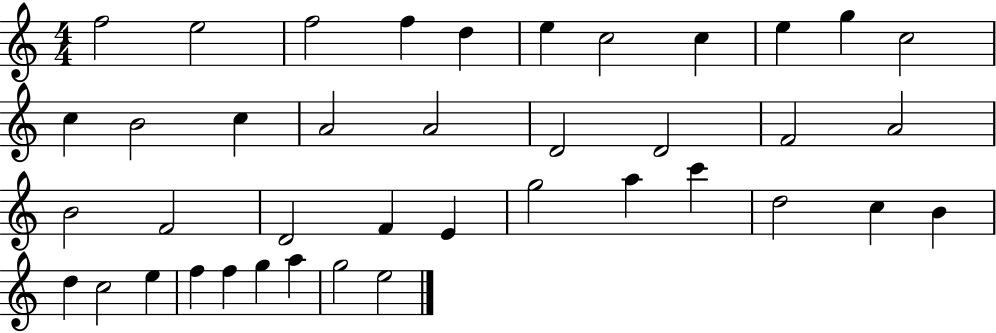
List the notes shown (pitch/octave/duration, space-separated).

F5/h E5/h F5/h F5/q D5/q E5/q C5/h C5/q E5/q G5/q C5/h C5/q B4/h C5/q A4/h A4/h D4/h D4/h F4/h A4/h B4/h F4/h D4/h F4/q E4/q G5/h A5/q C6/q D5/h C5/q B4/q D5/q C5/h E5/q F5/q F5/q G5/q A5/q G5/h E5/h